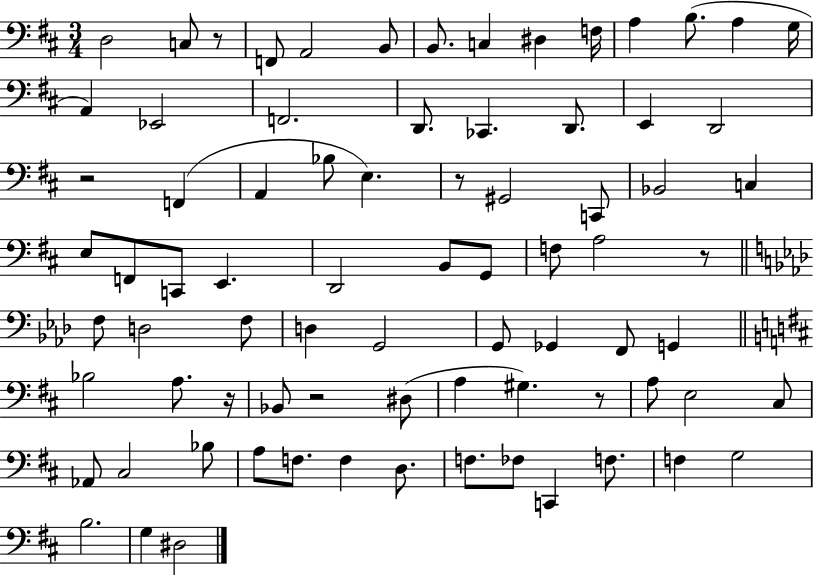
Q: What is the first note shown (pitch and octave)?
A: D3